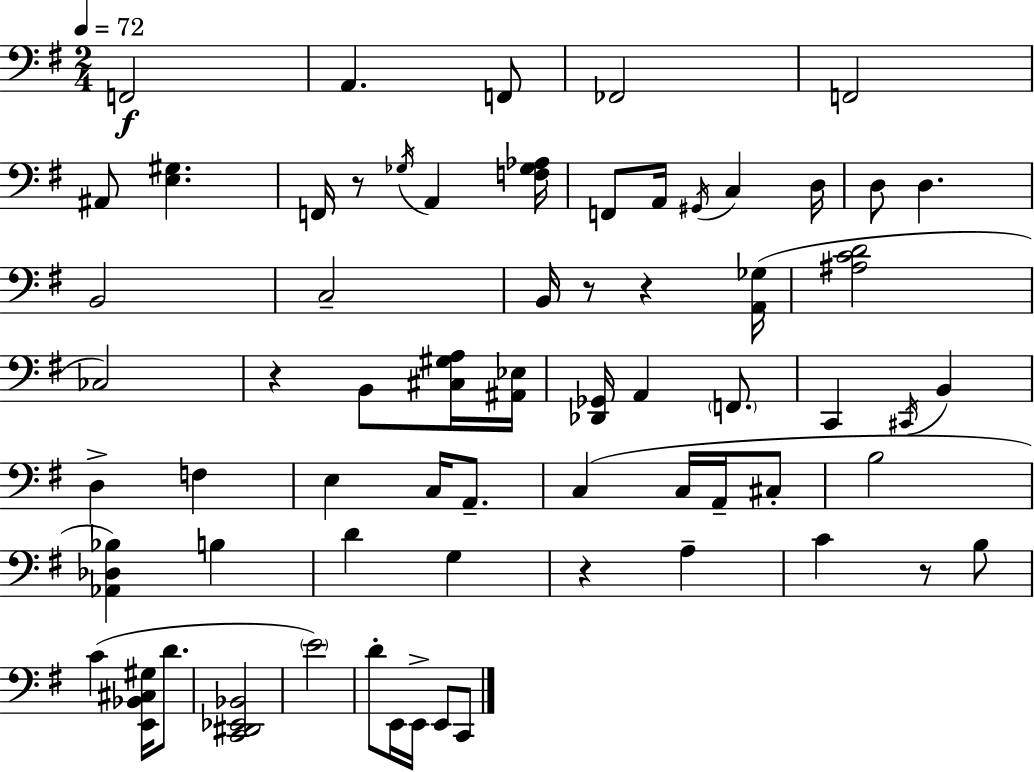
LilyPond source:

{
  \clef bass
  \numericTimeSignature
  \time 2/4
  \key e \minor
  \tempo 4 = 72
  f,2\f | a,4. f,8 | fes,2 | f,2 | \break ais,8 <e gis>4. | f,16 r8 \acciaccatura { ges16 } a,4 <f ges aes>16 | f,8 a,16 \acciaccatura { gis,16 } c4 d16 | d8 d4. | \break b,2 | c2-- | b,16 r8 r4 <a, ges>16( | <ais c' d'>2 | \break ces2) | r4 b,8 <cis gis a>16 <ais, ees>16 | <des, ges,>16 a,4 \parenthesize f,8. | c,4 \acciaccatura { cis,16 } b,4 | \break d4-> f4 | e4 c16 a,8.-- | c4( c16 a,16-- cis8-. | b2 | \break <aes, des bes>4) b4 | d'4 g4 | r4 a4-- | c'4 r8 b8 | \break c'4( <e, bes, cis gis>16 d'8. | <c, dis, ees, bes,>2 | \parenthesize e'2) | d'8-. e,16 e,16-> e,8 c,8 | \break \bar "|."
}